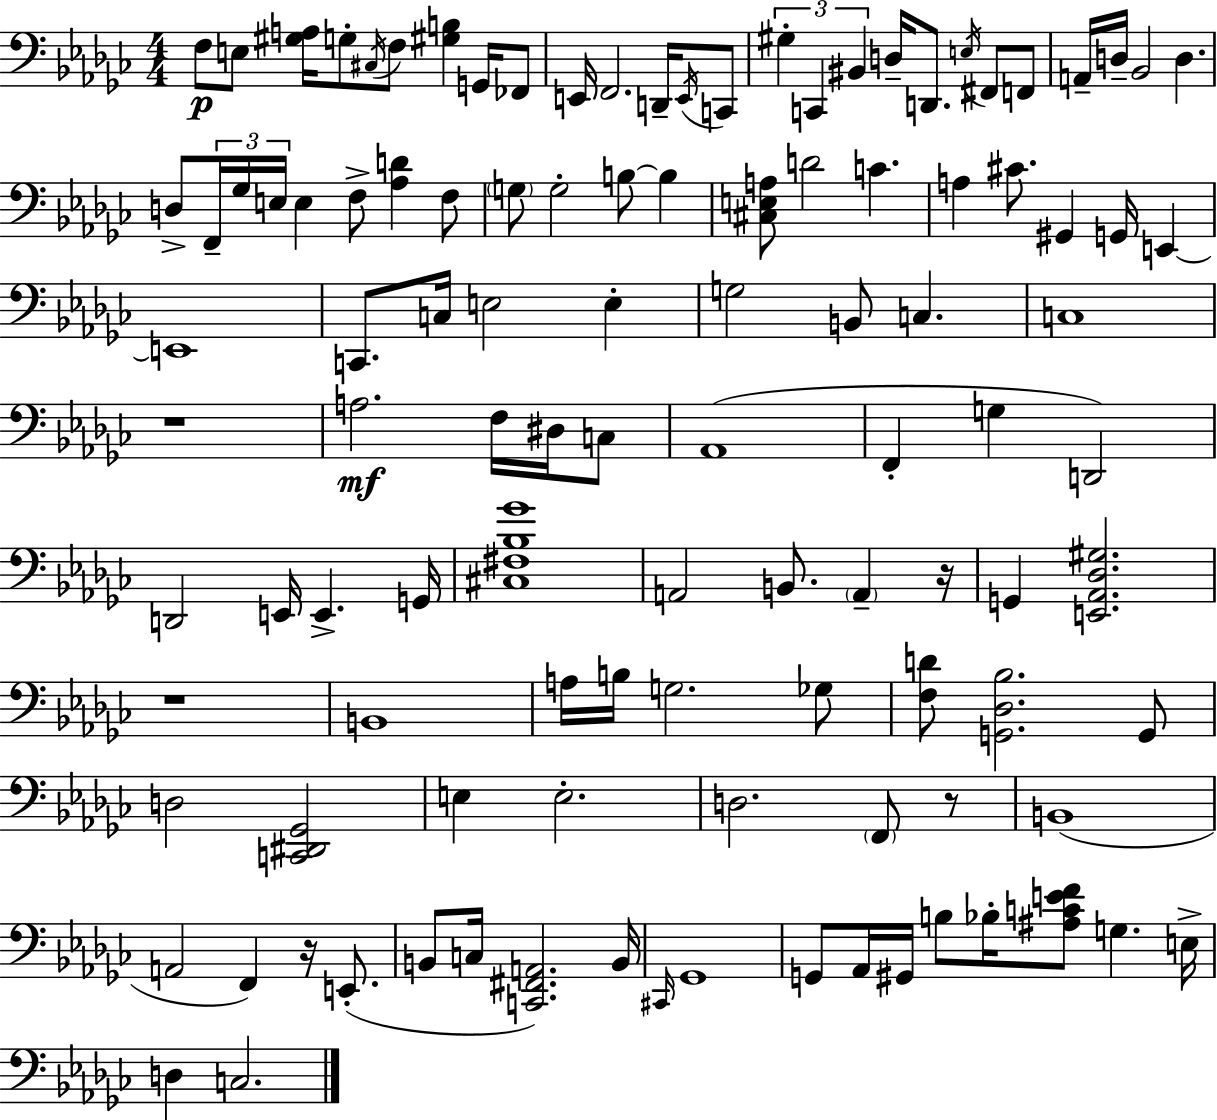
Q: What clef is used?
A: bass